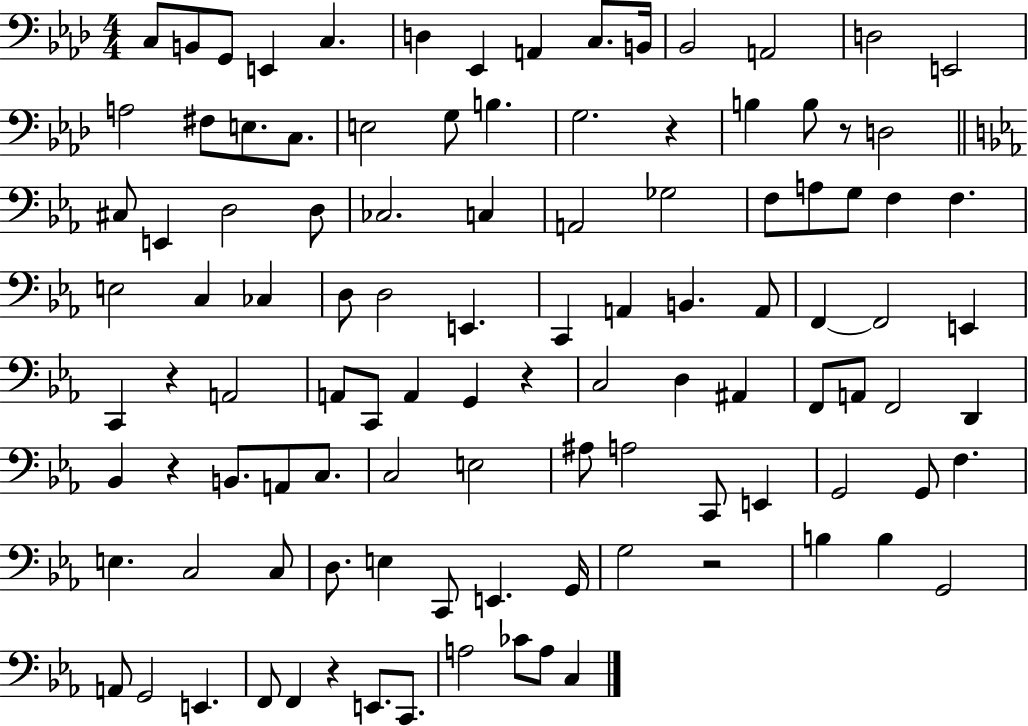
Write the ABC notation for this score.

X:1
T:
M:4/4
L:1/8
K:Ab clef=bass
C, =B,, G,, =E,,2 C,3 | =D,2 E,,2 =A,,2 C,3/2 =B,,/2 | B,,4 =A,,4 | =D,4 =E,,4 |
=A,4 ^F, =E,3/2 C,3/2 | =E,4 G, =B,3 | G,6 z2 | =B,2 =B, z =D,4 ||
K:Eb clef=bass
^C, =E,,2 D,4 D, | _C,6 =C,2 | =A,,4 _G,4 | F, =A, G, F,2 F,3 |
=E,4 C,2 _C,2 | D, D,4 =E,,3 | C,,2 =A,,2 =B,,3 =A,, | F,,2- F,,4 =E,,2 |
C,,2 z2 =A,,4 | =A,, C,, =A,,2 G,,2 z2 | C,4 D,2 ^A,,2 | F,, =A,, F,,4 D,,2 |
B,,2 z2 =B,,3/2 =A,, C,3/2 | C,4 =E,4 | ^A, =A,4 C,, =E,,2 | G,,4 G,, F,3 |
=E,3 C,4 C, | D,3/2 =E,2 C,, =E,,3 G,,/2 | G,4 z4 | =B,2 =B,2 G,,4 |
=A,, G,,4 =E,,3 | F,, F,,2 z2 =E,,3/2 C,,3/2 | =A,4 _C =A, =C,2 |]